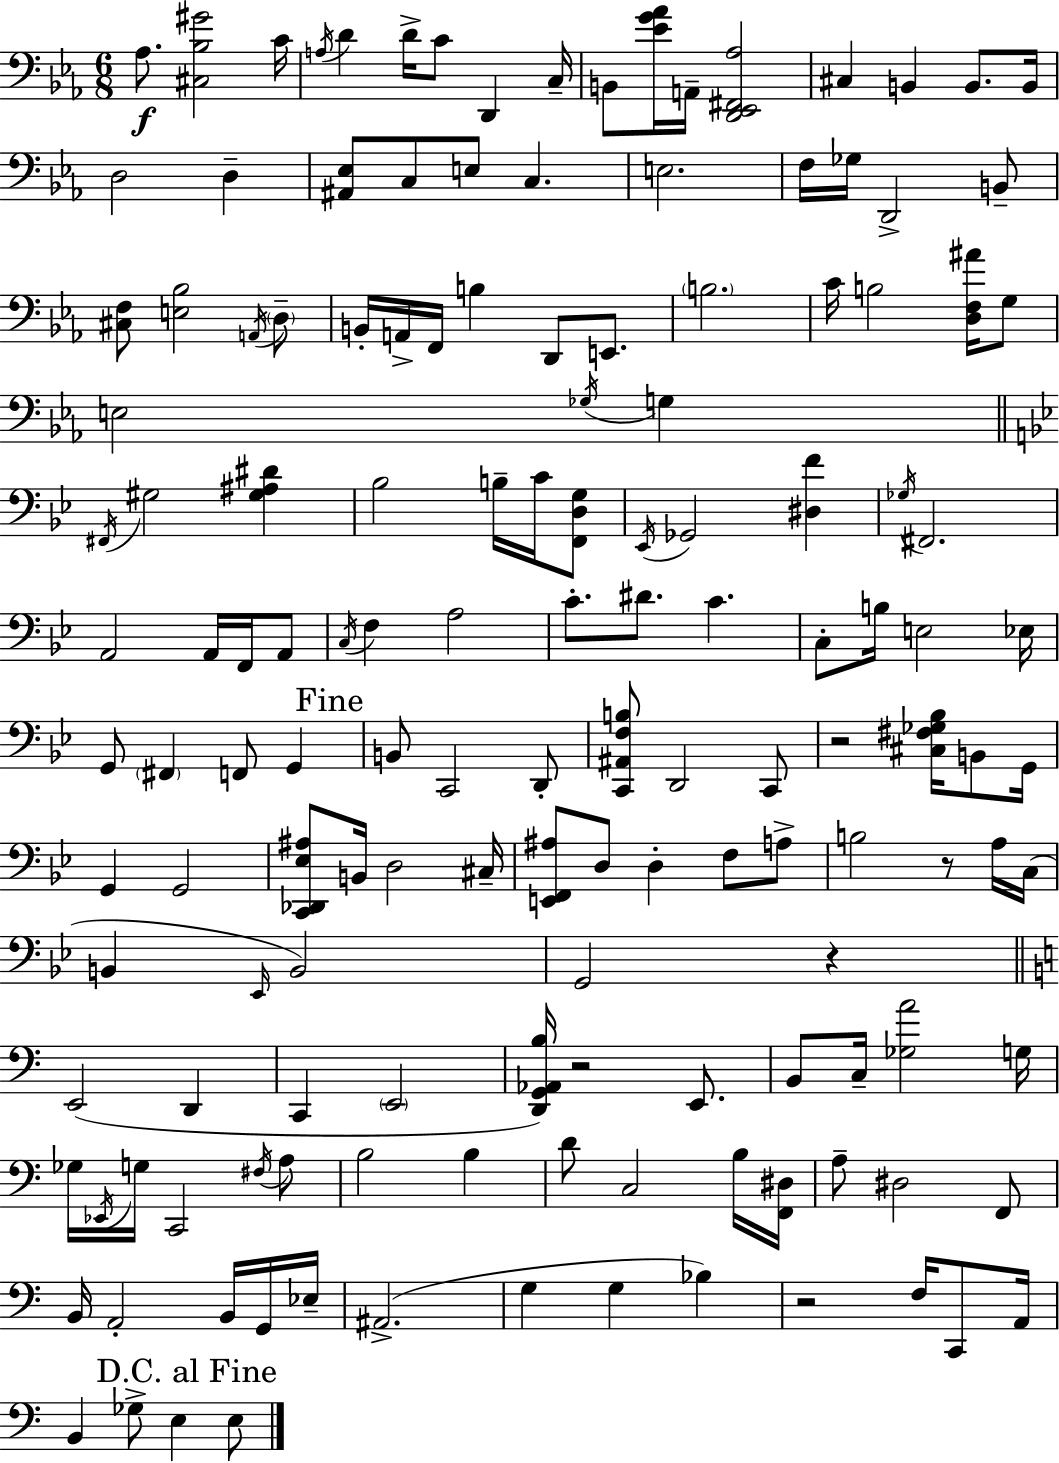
Ab3/e. [C#3,Bb3,G#4]/h C4/s {A3/s} D4/q D4/s C4/e D2/q C3/s B2/e [Eb4,G4,Ab4]/s A2/s [D2,Eb2,F#2,Ab3]/h C#3/q B2/q B2/e. B2/s D3/h D3/q [A#2,Eb3]/e C3/e E3/e C3/q. E3/h. F3/s Gb3/s D2/h B2/e [C#3,F3]/e [E3,Bb3]/h {A2/s} D3/e B2/s A2/s F2/s B3/q D2/e E2/e. B3/h. C4/s B3/h [D3,F3,A#4]/s G3/e E3/h {Gb3/s} G3/q {F#2/s} G#3/h [G#3,A#3,D#4]/q Bb3/h B3/s C4/s [F2,D3,G3]/e {Eb2/s} Gb2/h [D#3,F4]/q {Gb3/s} F#2/h. A2/h A2/s F2/s A2/e {C3/s} F3/q A3/h C4/e. D#4/e. C4/q. C3/e B3/s E3/h Eb3/s G2/e F#2/q F2/e G2/q B2/e C2/h D2/e [C2,A#2,F3,B3]/e D2/h C2/e R/h [C#3,F#3,Gb3,Bb3]/s B2/e G2/s G2/q G2/h [C2,Db2,Eb3,A#3]/e B2/s D3/h C#3/s [E2,F2,A#3]/e D3/e D3/q F3/e A3/e B3/h R/e A3/s C3/s B2/q {Eb2/s} B2/h G2/h R/q E2/h D2/q C2/q E2/h [D2,G2,Ab2,B3]/s R/h E2/e. B2/e C3/s [Gb3,A4]/h G3/s Gb3/s {Eb2/s} G3/s C2/h {F#3/s} A3/e B3/h B3/q D4/e C3/h B3/s [F2,D#3]/s A3/e D#3/h F2/e B2/s A2/h B2/s G2/s Eb3/s A#2/h. G3/q G3/q Bb3/q R/h F3/s C2/e A2/s B2/q Gb3/e E3/q E3/e